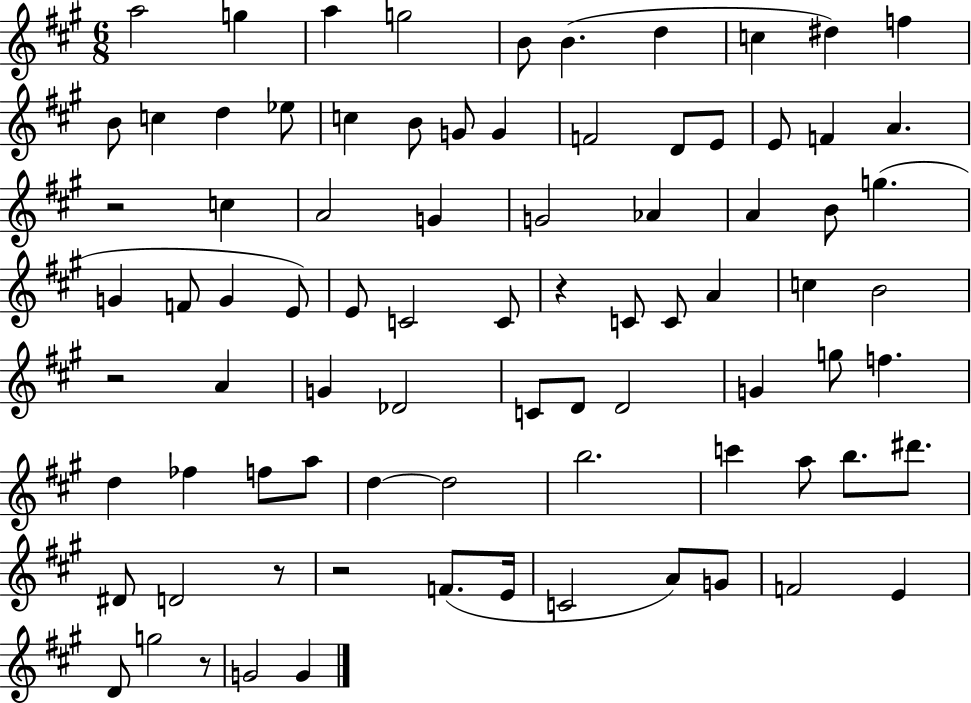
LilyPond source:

{
  \clef treble
  \numericTimeSignature
  \time 6/8
  \key a \major
  a''2 g''4 | a''4 g''2 | b'8 b'4.( d''4 | c''4 dis''4) f''4 | \break b'8 c''4 d''4 ees''8 | c''4 b'8 g'8 g'4 | f'2 d'8 e'8 | e'8 f'4 a'4. | \break r2 c''4 | a'2 g'4 | g'2 aes'4 | a'4 b'8 g''4.( | \break g'4 f'8 g'4 e'8) | e'8 c'2 c'8 | r4 c'8 c'8 a'4 | c''4 b'2 | \break r2 a'4 | g'4 des'2 | c'8 d'8 d'2 | g'4 g''8 f''4. | \break d''4 fes''4 f''8 a''8 | d''4~ d''2 | b''2. | c'''4 a''8 b''8. dis'''8. | \break dis'8 d'2 r8 | r2 f'8.( e'16 | c'2 a'8) g'8 | f'2 e'4 | \break d'8 g''2 r8 | g'2 g'4 | \bar "|."
}